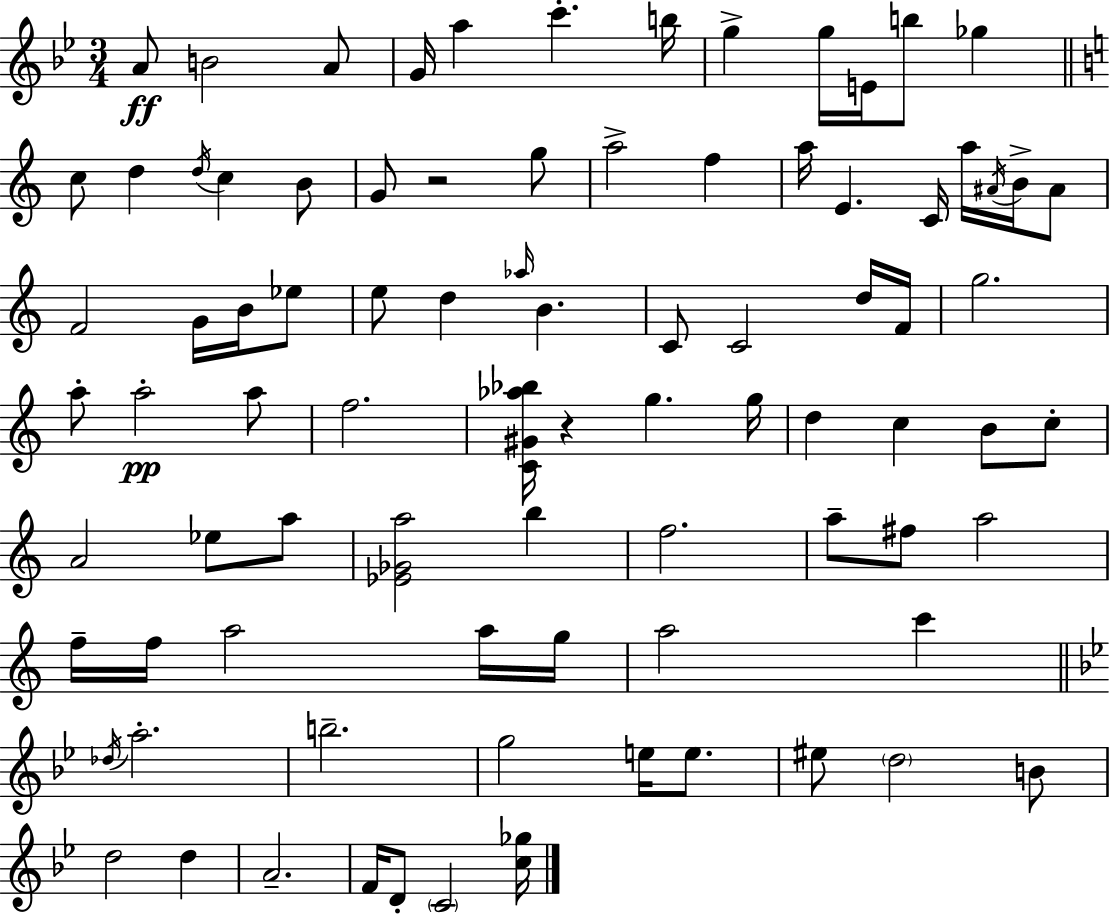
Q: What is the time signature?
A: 3/4